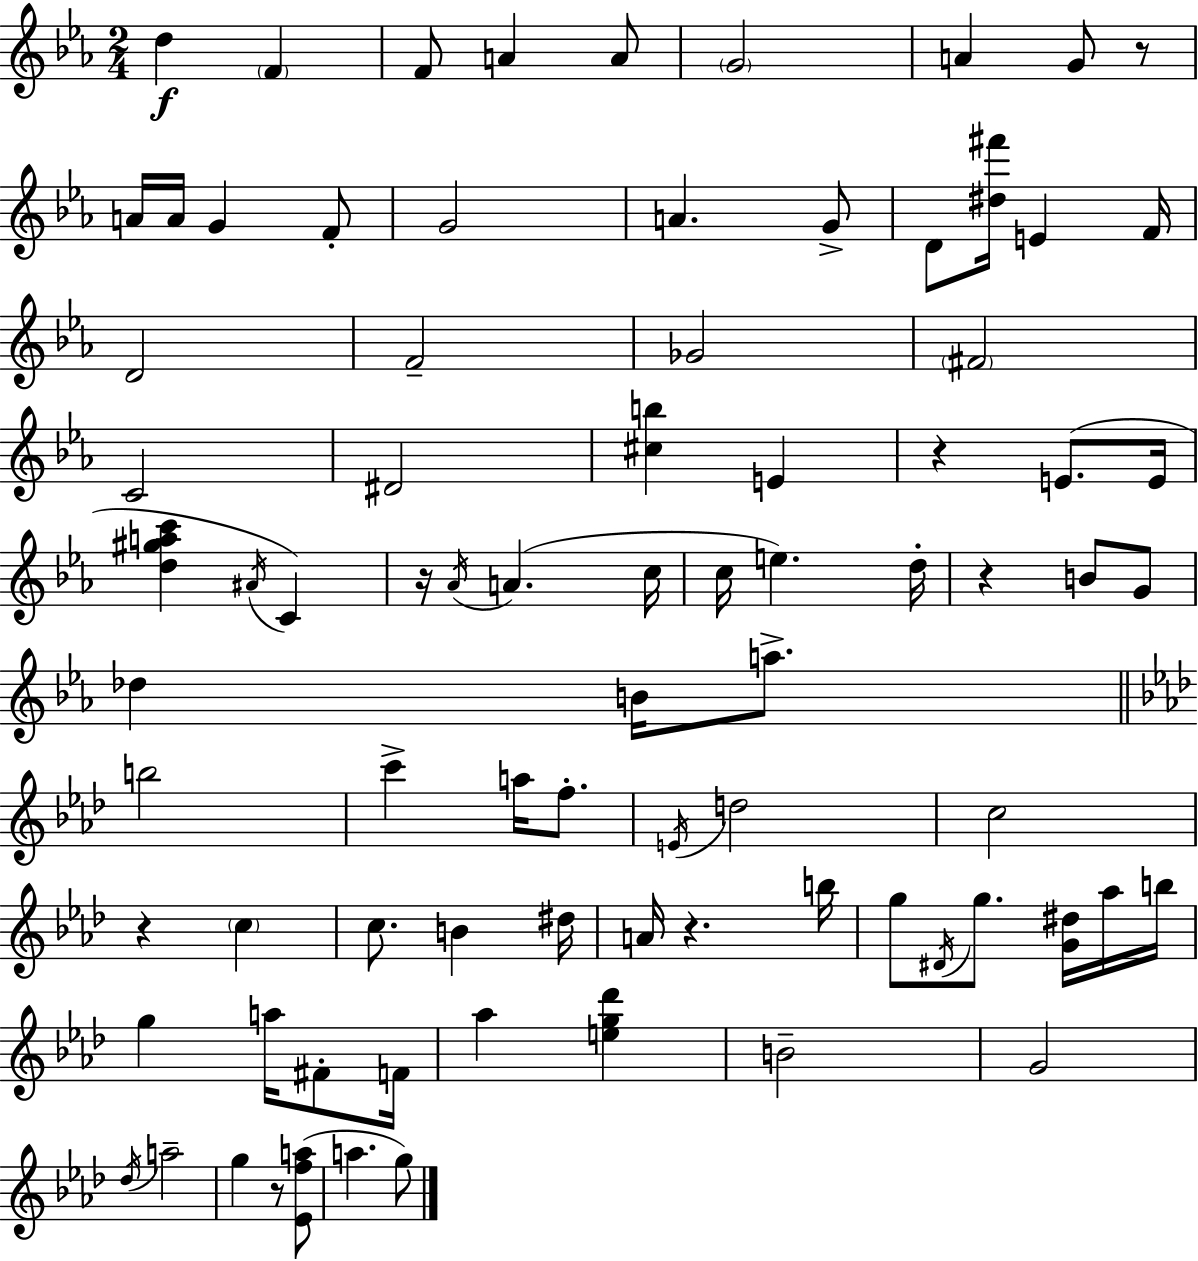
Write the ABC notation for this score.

X:1
T:
M:2/4
L:1/8
K:Eb
!f!d2 F2 | F =A2 =A | G4 | =A2 G z |
=A/2 =A/2 G2 .F | G4 | =A3 !accent!G | D [^d^f']/2 =E2 =F/2 |
D4 | !tenuto!F4 | _G4 | ^F4 |
C4 | ^D4 | [^c=b]2 =E2 | z2 (=E3/2 =E/2 |
[d^g=ac']2 {/^A/2} C2) | z/2 {/A/2} (=A3 c/2 | c/2 =e3) .d/2 | z2 =B G |
_d2 =B/2 !accent!=a3/2 ||
K:Ab
=b4 | !accent!c'2 =a/2 .f3/2 | {/=E/2} =d4 | c4 |
z2 c2 | c3/2 =B2 ^d/2 | =A/2 z3 =b/2 | g {/^D/2} g3/2 [G^d]/2 a/2 =b/2 |
g2 =a/2 .^F =F/2 | a2 [=egd']2 | !tenuto!=B4 | G4 |
{/d/2} !tenuto!=a4 | g2 z ([Ef=a] | =a3 g) |]